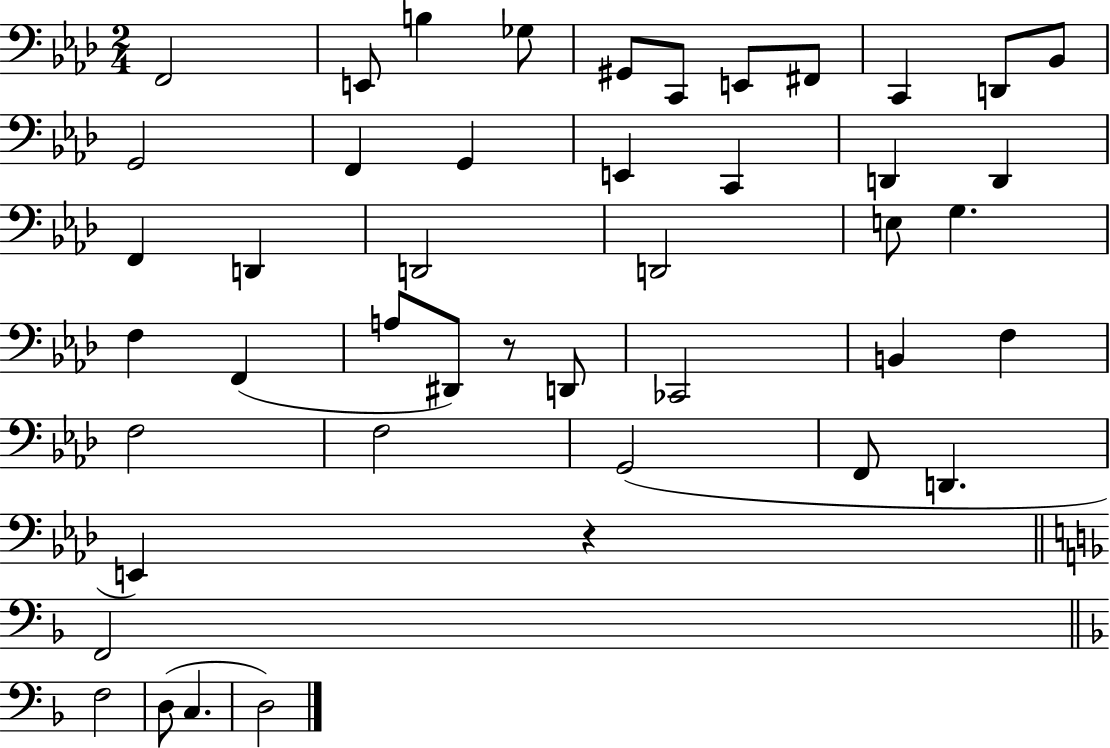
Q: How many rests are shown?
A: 2